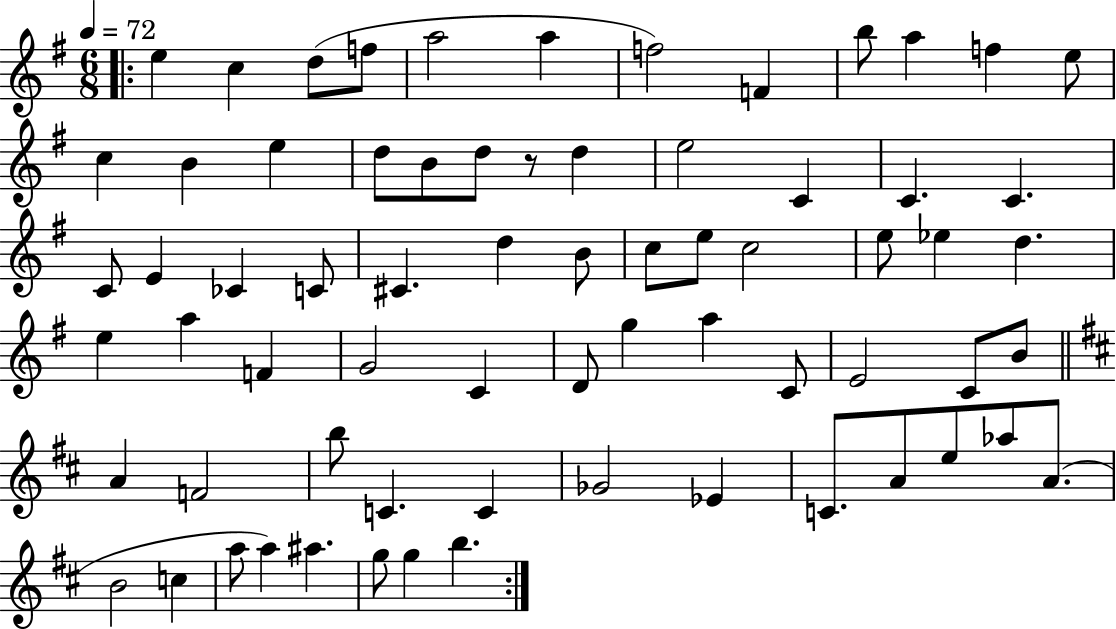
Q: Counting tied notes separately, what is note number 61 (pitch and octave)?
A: B4